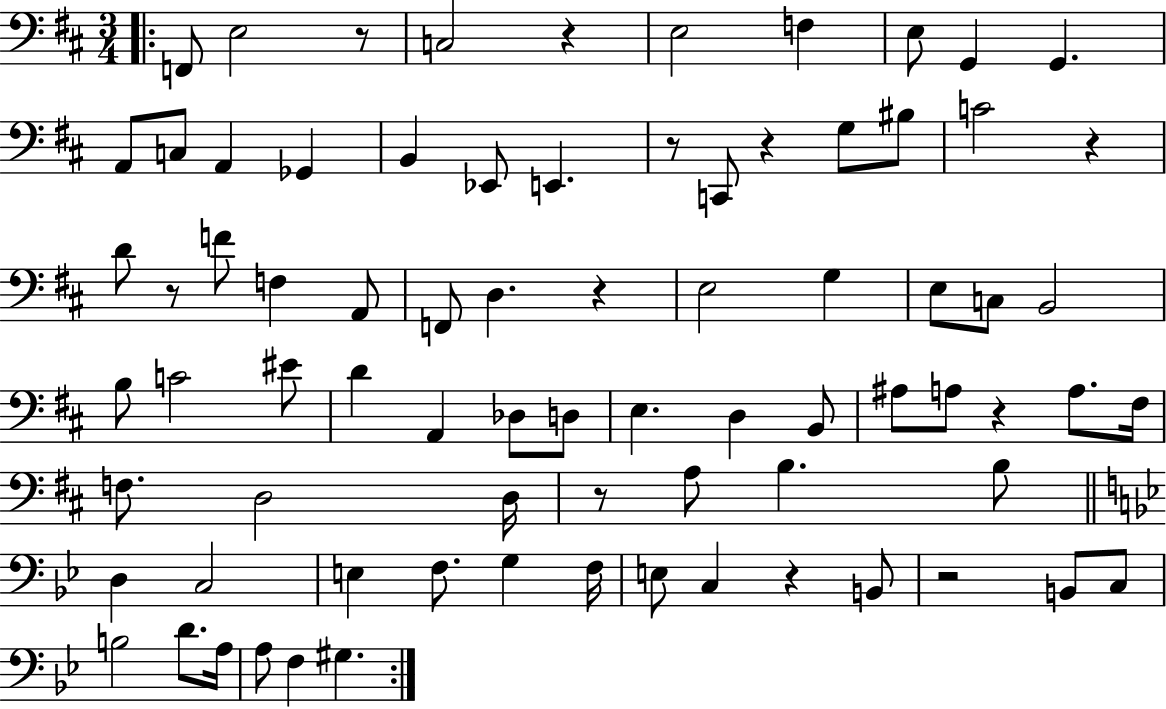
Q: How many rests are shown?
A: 11